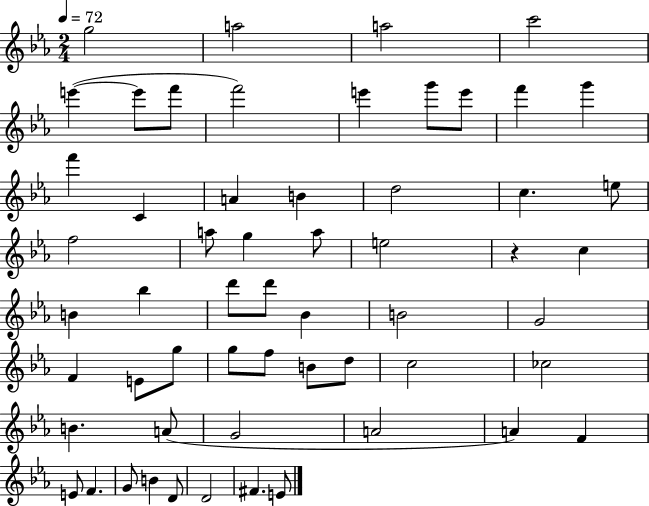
G5/h A5/h A5/h C6/h E6/q E6/e F6/e F6/h E6/q G6/e E6/e F6/q G6/q F6/q C4/q A4/q B4/q D5/h C5/q. E5/e F5/h A5/e G5/q A5/e E5/h R/q C5/q B4/q Bb5/q D6/e D6/e Bb4/q B4/h G4/h F4/q E4/e G5/e G5/e F5/e B4/e D5/e C5/h Cb5/h B4/q. A4/e G4/h A4/h A4/q F4/q E4/e F4/q. G4/e B4/q D4/e D4/h F#4/q. E4/e